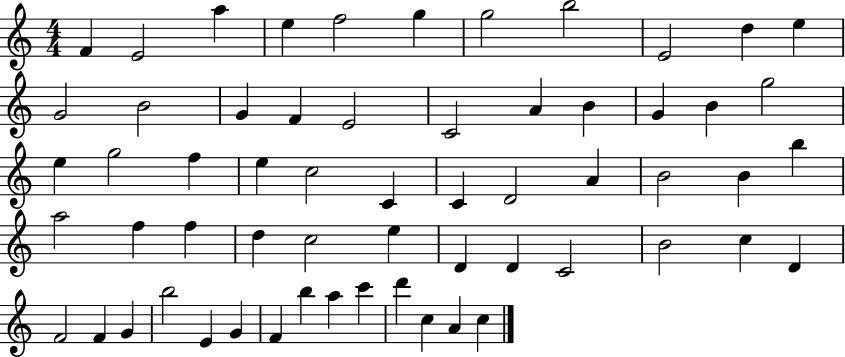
{
  \clef treble
  \numericTimeSignature
  \time 4/4
  \key c \major
  f'4 e'2 a''4 | e''4 f''2 g''4 | g''2 b''2 | e'2 d''4 e''4 | \break g'2 b'2 | g'4 f'4 e'2 | c'2 a'4 b'4 | g'4 b'4 g''2 | \break e''4 g''2 f''4 | e''4 c''2 c'4 | c'4 d'2 a'4 | b'2 b'4 b''4 | \break a''2 f''4 f''4 | d''4 c''2 e''4 | d'4 d'4 c'2 | b'2 c''4 d'4 | \break f'2 f'4 g'4 | b''2 e'4 g'4 | f'4 b''4 a''4 c'''4 | d'''4 c''4 a'4 c''4 | \break \bar "|."
}